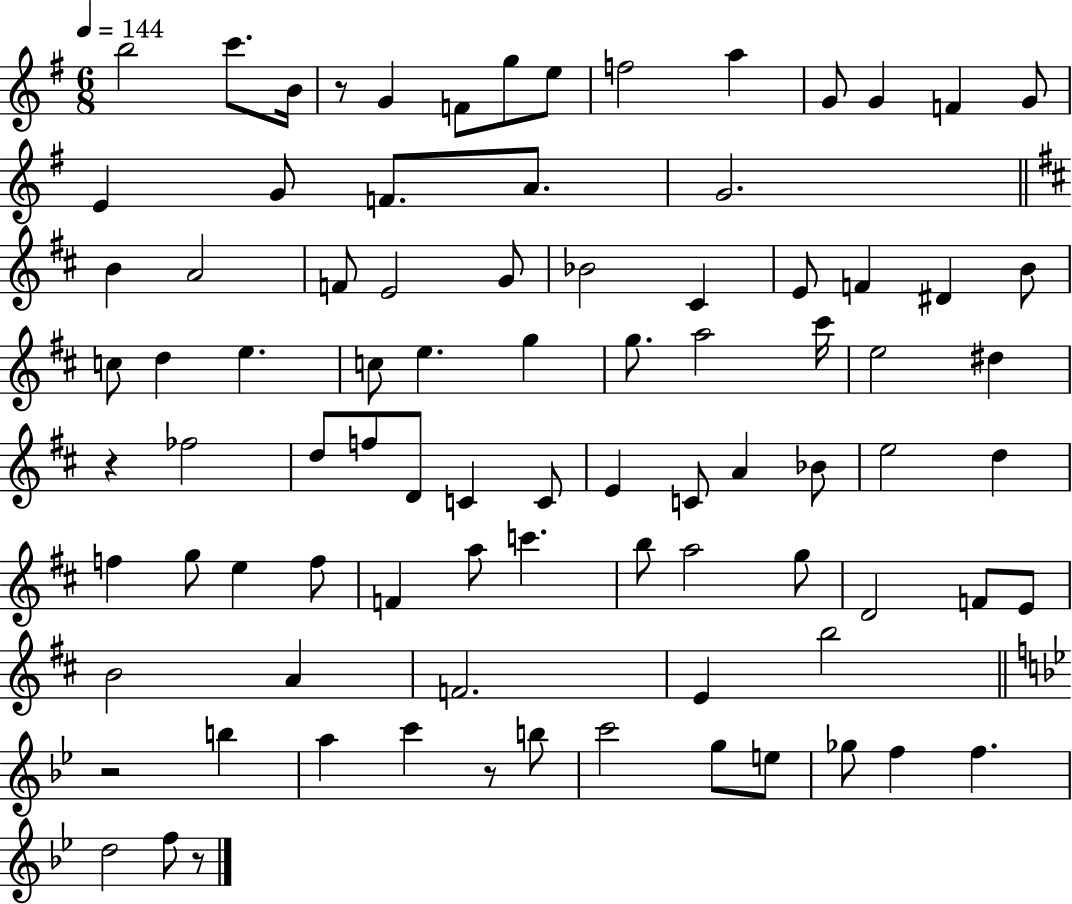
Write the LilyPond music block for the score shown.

{
  \clef treble
  \numericTimeSignature
  \time 6/8
  \key g \major
  \tempo 4 = 144
  b''2 c'''8. b'16 | r8 g'4 f'8 g''8 e''8 | f''2 a''4 | g'8 g'4 f'4 g'8 | \break e'4 g'8 f'8. a'8. | g'2. | \bar "||" \break \key b \minor b'4 a'2 | f'8 e'2 g'8 | bes'2 cis'4 | e'8 f'4 dis'4 b'8 | \break c''8 d''4 e''4. | c''8 e''4. g''4 | g''8. a''2 cis'''16 | e''2 dis''4 | \break r4 fes''2 | d''8 f''8 d'8 c'4 c'8 | e'4 c'8 a'4 bes'8 | e''2 d''4 | \break f''4 g''8 e''4 f''8 | f'4 a''8 c'''4. | b''8 a''2 g''8 | d'2 f'8 e'8 | \break b'2 a'4 | f'2. | e'4 b''2 | \bar "||" \break \key bes \major r2 b''4 | a''4 c'''4 r8 b''8 | c'''2 g''8 e''8 | ges''8 f''4 f''4. | \break d''2 f''8 r8 | \bar "|."
}